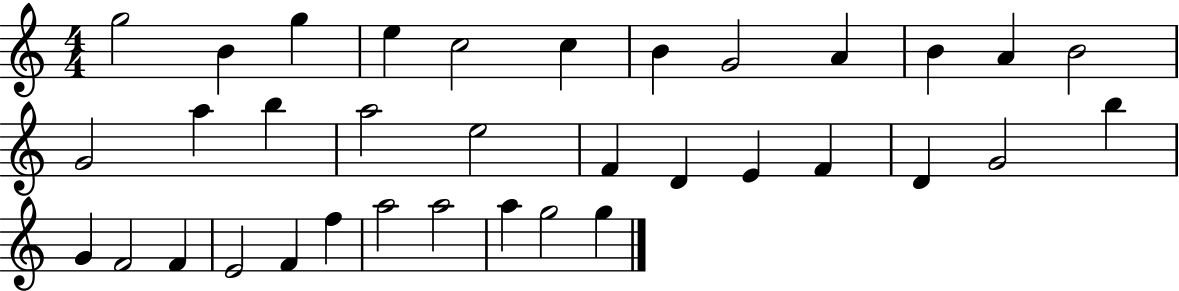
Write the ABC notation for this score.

X:1
T:
M:4/4
L:1/8
K:C
g4 B2 g2 | e2 c4 c2 | B2 G4 A2 | B2 A2 B4 |
G4 a2 b2 | a4 e4 | F2 D2 E2 F2 | D2 G4 b2 |
G2 F4 F2 | E4 F2 f2 | a4 a4 | a2 g4 g2 |]